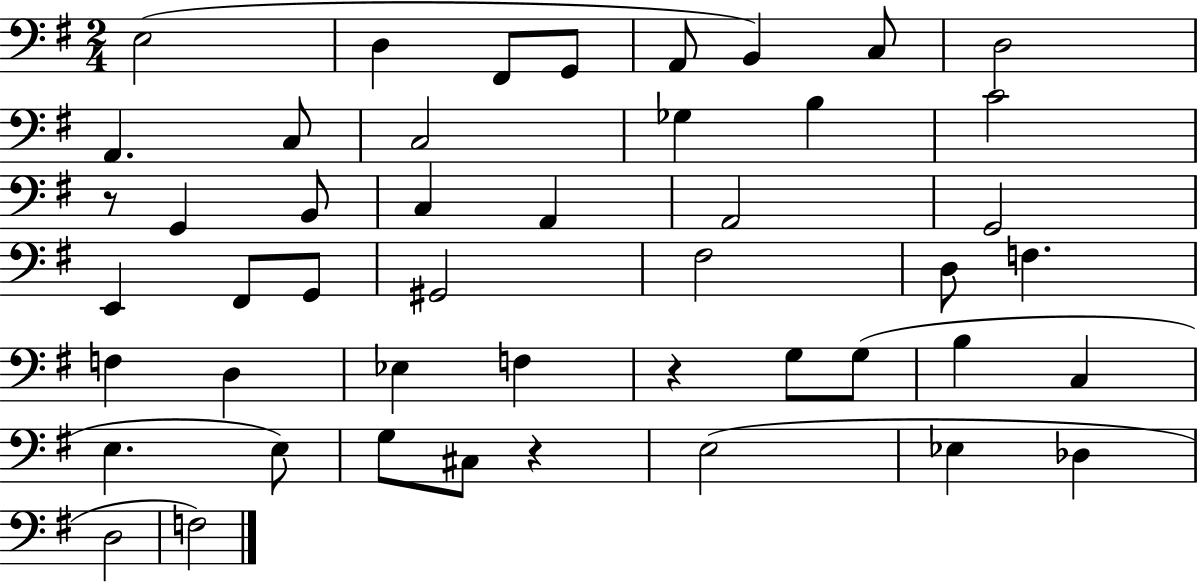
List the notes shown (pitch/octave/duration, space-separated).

E3/h D3/q F#2/e G2/e A2/e B2/q C3/e D3/h A2/q. C3/e C3/h Gb3/q B3/q C4/h R/e G2/q B2/e C3/q A2/q A2/h G2/h E2/q F#2/e G2/e G#2/h F#3/h D3/e F3/q. F3/q D3/q Eb3/q F3/q R/q G3/e G3/e B3/q C3/q E3/q. E3/e G3/e C#3/e R/q E3/h Eb3/q Db3/q D3/h F3/h